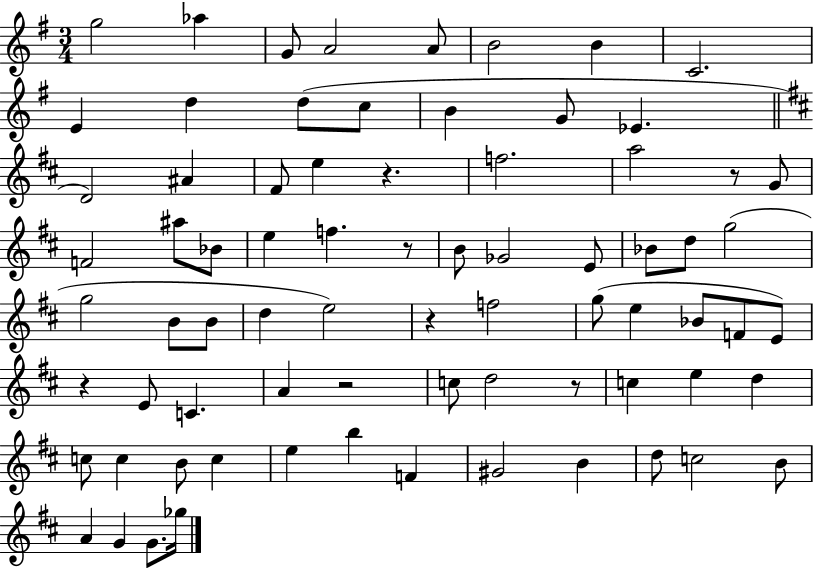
{
  \clef treble
  \numericTimeSignature
  \time 3/4
  \key g \major
  g''2 aes''4 | g'8 a'2 a'8 | b'2 b'4 | c'2. | \break e'4 d''4 d''8( c''8 | b'4 g'8 ees'4. | \bar "||" \break \key d \major d'2) ais'4 | fis'8 e''4 r4. | f''2. | a''2 r8 g'8 | \break f'2 ais''8 bes'8 | e''4 f''4. r8 | b'8 ges'2 e'8 | bes'8 d''8 g''2( | \break g''2 b'8 b'8 | d''4 e''2) | r4 f''2 | g''8( e''4 bes'8 f'8 e'8) | \break r4 e'8 c'4. | a'4 r2 | c''8 d''2 r8 | c''4 e''4 d''4 | \break c''8 c''4 b'8 c''4 | e''4 b''4 f'4 | gis'2 b'4 | d''8 c''2 b'8 | \break a'4 g'4 g'8. ges''16 | \bar "|."
}